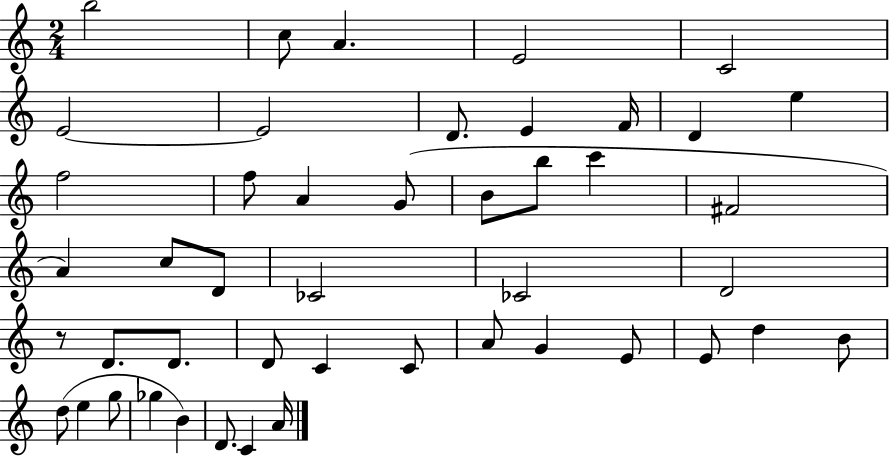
X:1
T:
M:2/4
L:1/8
K:C
b4 | c A3 | E4 | C4 |
E4- | E4 | D3/2 E2 F/2 | D2 e2 |
f4 | f A2 (G | B b c'2 | ^F4 |
A2) c D | _C4 | _C4 | D4 |
z D3/2 D3/2 | D C2 C | A G2 E | E d2 B |
(d e2 g | _g2 B2) | D3/2 C2 A/2 |]